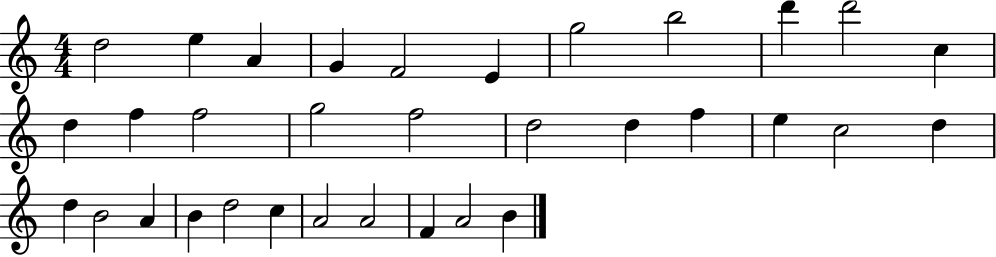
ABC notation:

X:1
T:
M:4/4
L:1/8
K:C
d4 e2 A2 | G2 F4 E2 | g4 b4 | d'2 d'4 c2 |
d2 f2 f4 | g4 f4 | d4 d2 f2 | e2 c4 d2 |
d2 B4 A2 | B2 d4 c2 | A4 A4 | F2 A4 B2 |]